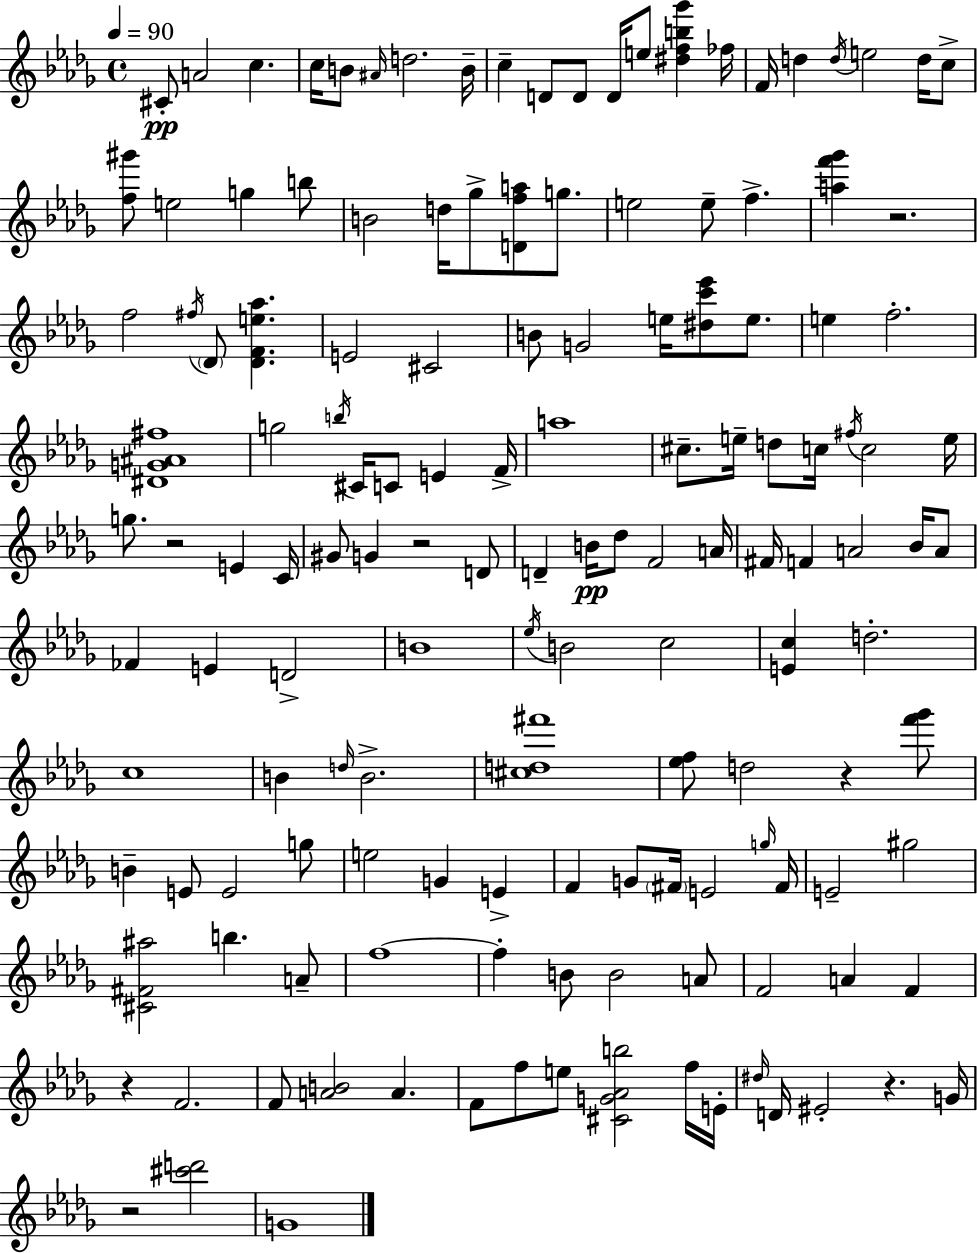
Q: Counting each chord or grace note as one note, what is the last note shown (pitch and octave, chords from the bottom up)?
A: G4